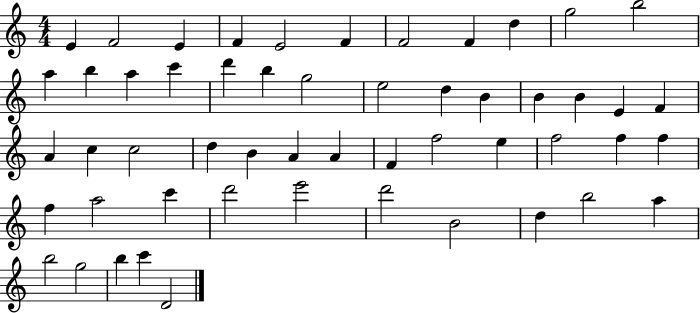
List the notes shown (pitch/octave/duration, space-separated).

E4/q F4/h E4/q F4/q E4/h F4/q F4/h F4/q D5/q G5/h B5/h A5/q B5/q A5/q C6/q D6/q B5/q G5/h E5/h D5/q B4/q B4/q B4/q E4/q F4/q A4/q C5/q C5/h D5/q B4/q A4/q A4/q F4/q F5/h E5/q F5/h F5/q F5/q F5/q A5/h C6/q D6/h E6/h D6/h B4/h D5/q B5/h A5/q B5/h G5/h B5/q C6/q D4/h